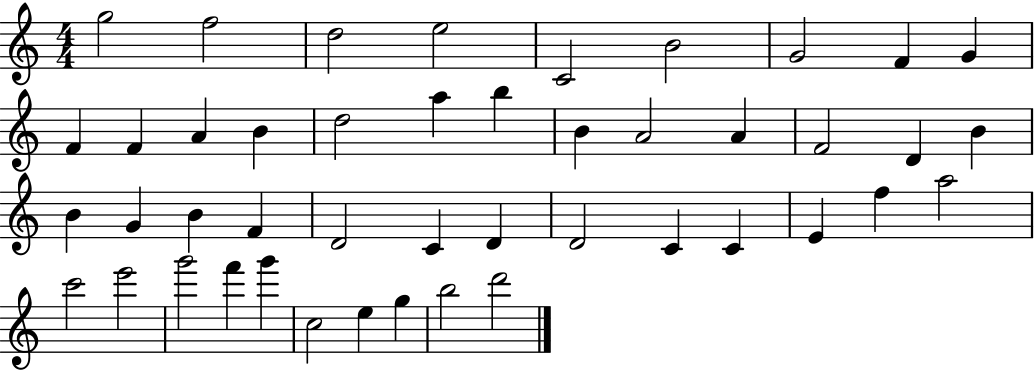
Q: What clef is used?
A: treble